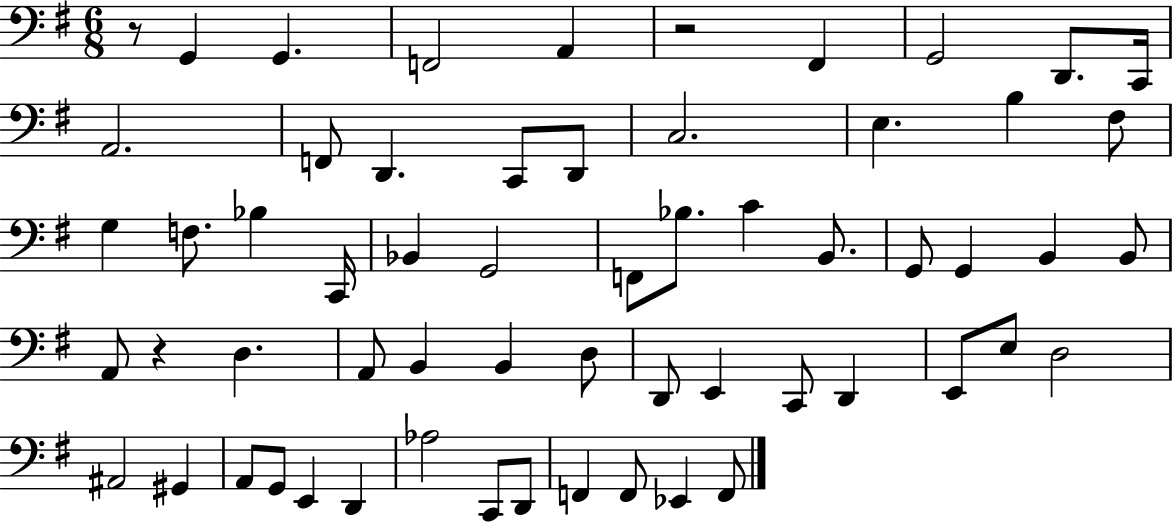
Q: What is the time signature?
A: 6/8